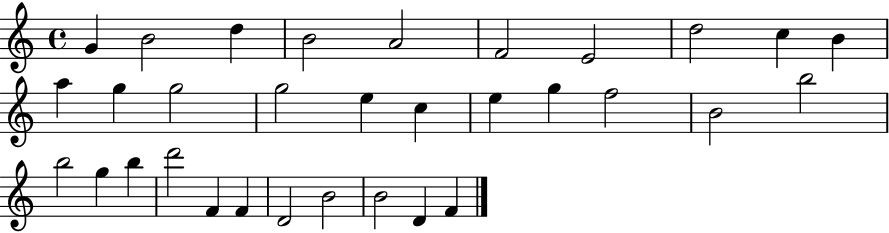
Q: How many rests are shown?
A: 0